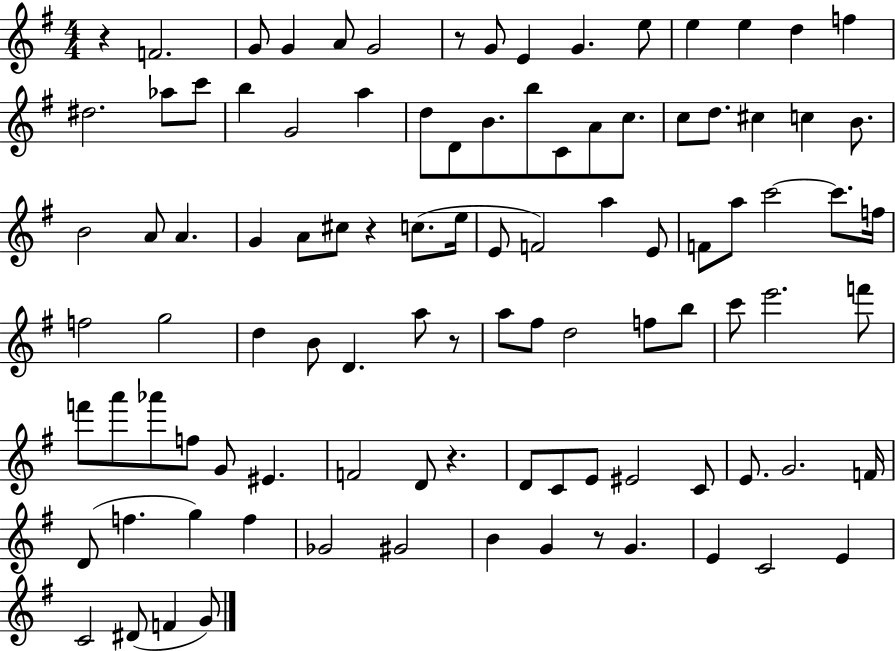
R/q F4/h. G4/e G4/q A4/e G4/h R/e G4/e E4/q G4/q. E5/e E5/q E5/q D5/q F5/q D#5/h. Ab5/e C6/e B5/q G4/h A5/q D5/e D4/e B4/e. B5/e C4/e A4/e C5/e. C5/e D5/e. C#5/q C5/q B4/e. B4/h A4/e A4/q. G4/q A4/e C#5/e R/q C5/e. E5/s E4/e F4/h A5/q E4/e F4/e A5/e C6/h C6/e. F5/s F5/h G5/h D5/q B4/e D4/q. A5/e R/e A5/e F#5/e D5/h F5/e B5/e C6/e E6/h. F6/e F6/e A6/e Ab6/e F5/e G4/e E#4/q. F4/h D4/e R/q. D4/e C4/e E4/e E#4/h C4/e E4/e. G4/h. F4/s D4/e F5/q. G5/q F5/q Gb4/h G#4/h B4/q G4/q R/e G4/q. E4/q C4/h E4/q C4/h D#4/e F4/q G4/e